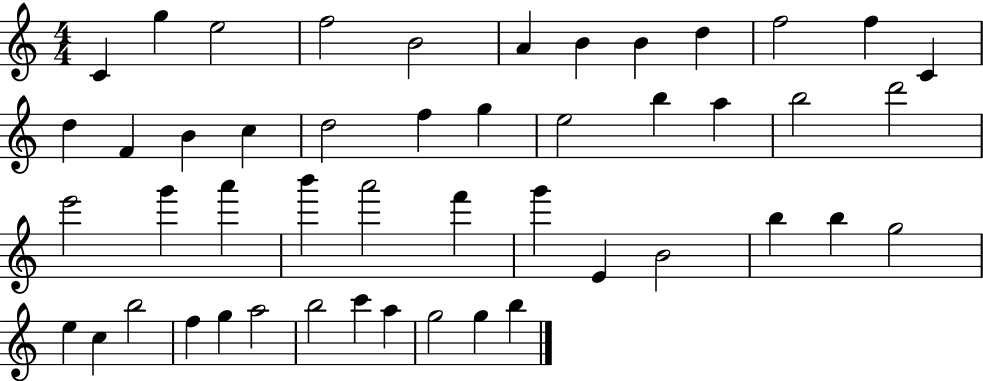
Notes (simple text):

C4/q G5/q E5/h F5/h B4/h A4/q B4/q B4/q D5/q F5/h F5/q C4/q D5/q F4/q B4/q C5/q D5/h F5/q G5/q E5/h B5/q A5/q B5/h D6/h E6/h G6/q A6/q B6/q A6/h F6/q G6/q E4/q B4/h B5/q B5/q G5/h E5/q C5/q B5/h F5/q G5/q A5/h B5/h C6/q A5/q G5/h G5/q B5/q